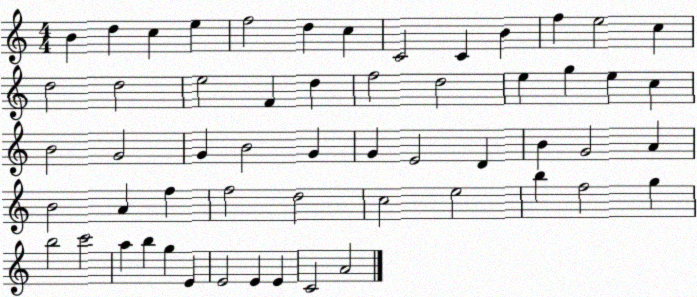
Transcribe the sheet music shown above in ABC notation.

X:1
T:
M:4/4
L:1/8
K:C
B2 d2 c2 e2 | f4 d2 c2 | C4 C2 B2 | f2 e4 c2 |
d4 d4 | e4 F2 d2 | f4 d4 | e2 g2 e2 c2 |
B4 G4 | G2 B4 G2 | G2 E4 D2 | B2 G4 A2 |
B4 A2 f2 | f4 d4 | c4 e4 | b2 f4 g2 |
b4 c'4 | a2 b2 g2 E2 | E4 E2 E2 | C4 A4 |]